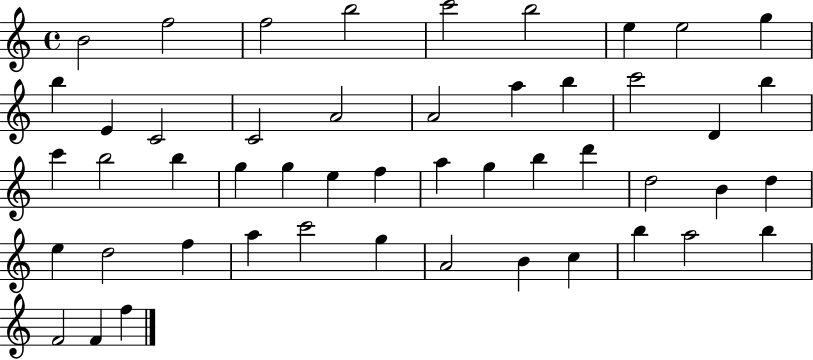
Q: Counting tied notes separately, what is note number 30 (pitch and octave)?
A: B5